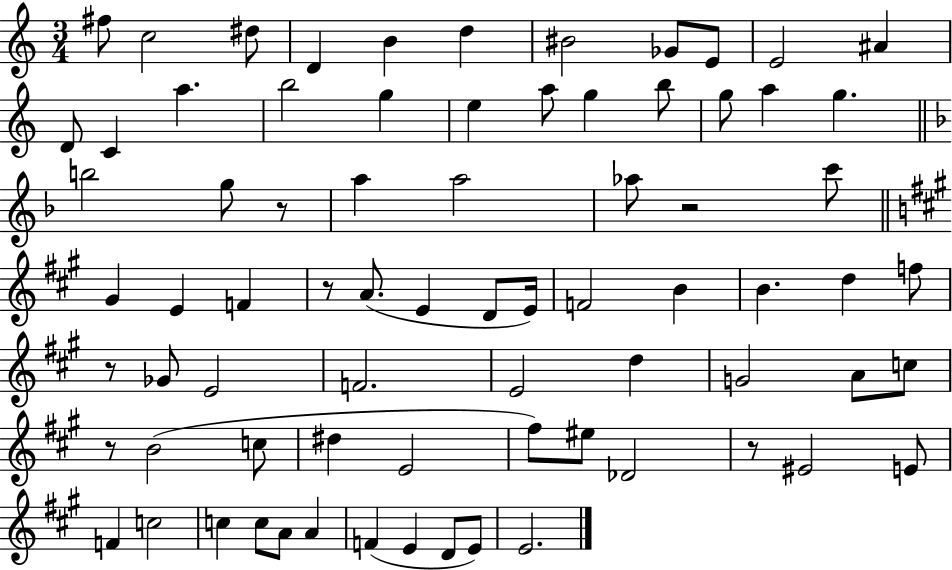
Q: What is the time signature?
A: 3/4